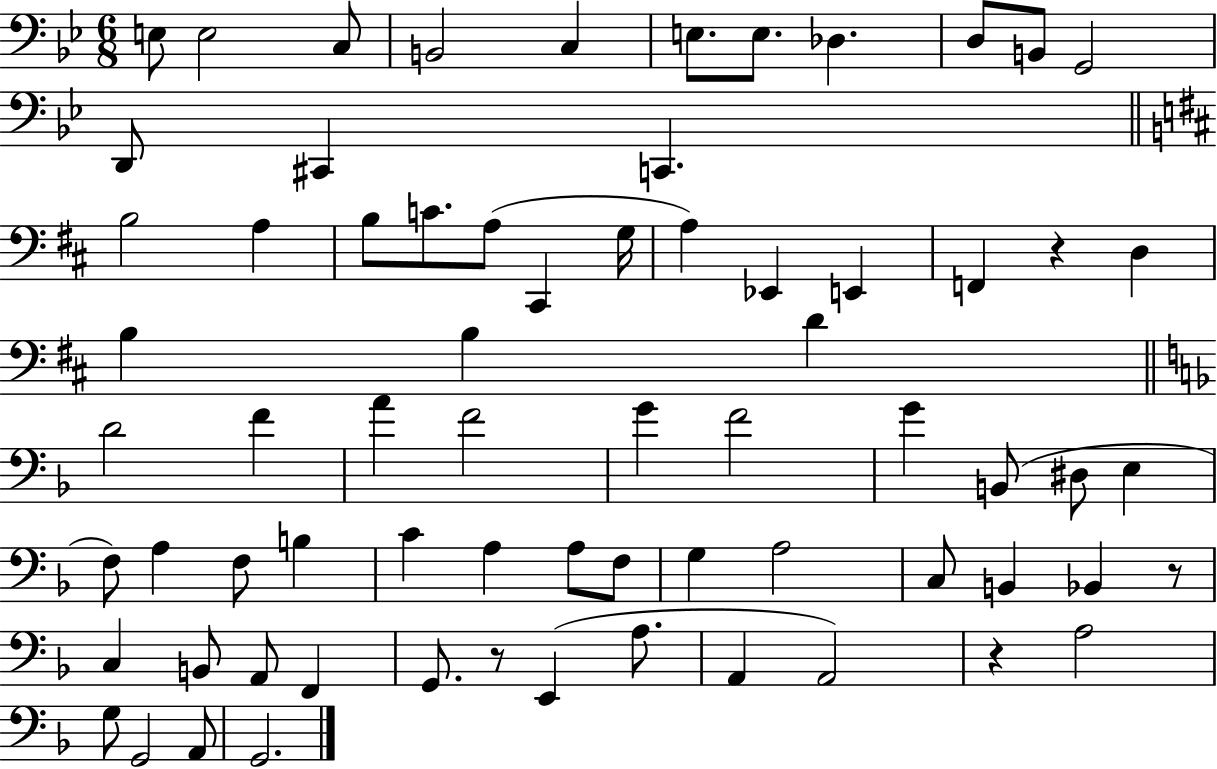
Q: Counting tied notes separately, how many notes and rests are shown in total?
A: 70